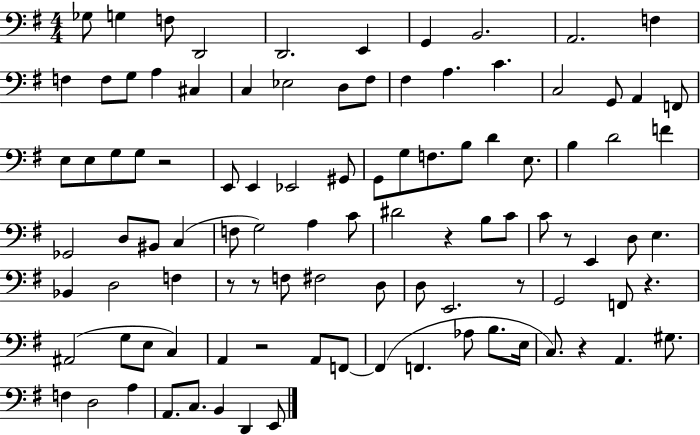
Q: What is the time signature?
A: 4/4